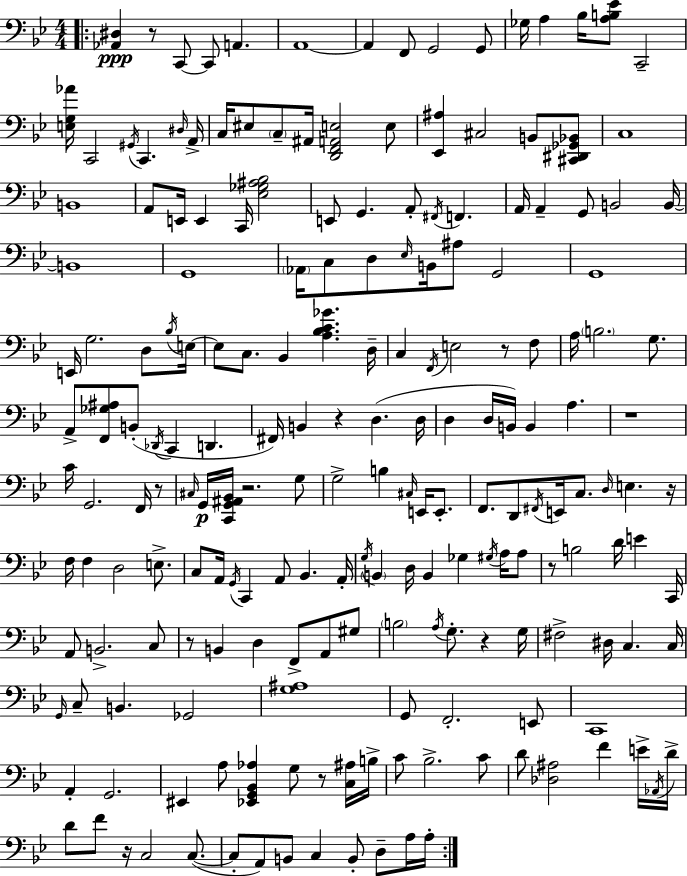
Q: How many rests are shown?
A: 12